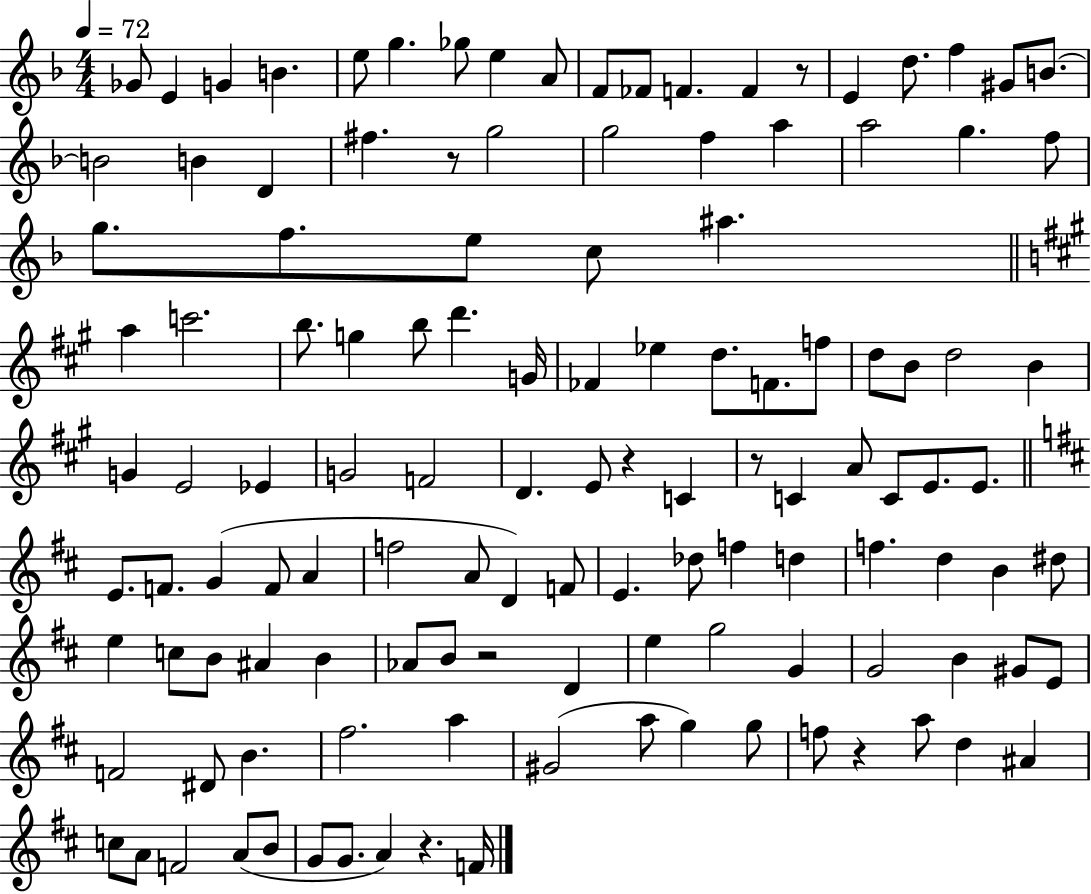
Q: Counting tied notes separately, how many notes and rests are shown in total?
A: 124